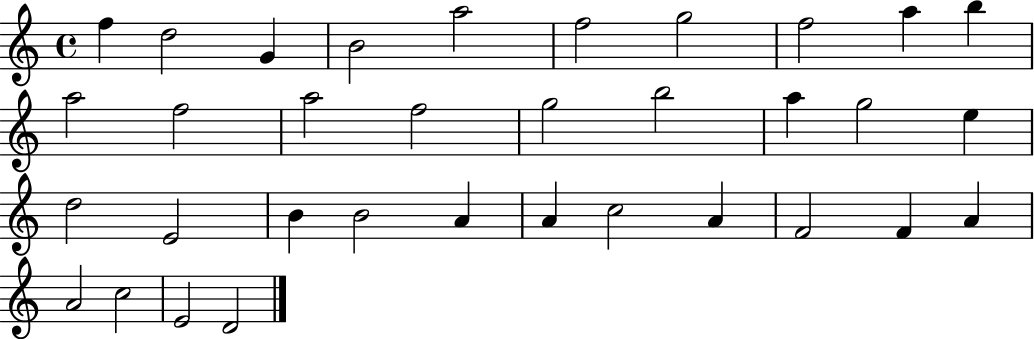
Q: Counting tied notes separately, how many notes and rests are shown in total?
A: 34